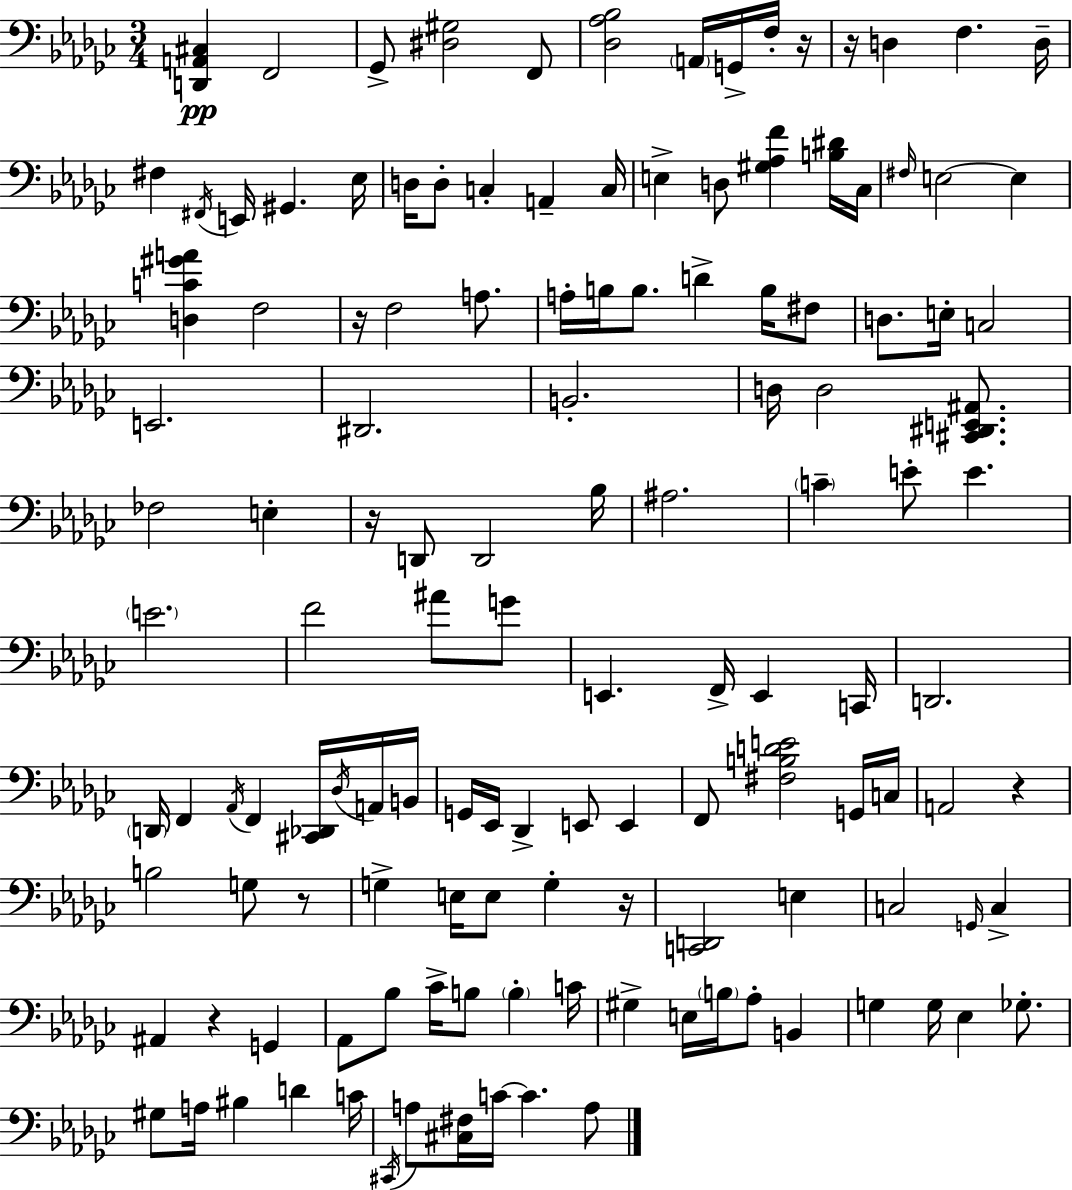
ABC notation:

X:1
T:
M:3/4
L:1/8
K:Ebm clef=bass
!pp![=D,,=A,,^C,]2 F,,4 | !accent!G,, [^D,^G,]4 F,, | [D,A,B,]4 =A,,/2 !accent!=G,,/2 .F,/2 z/2 | z/2 =D,2 F,3 !tenuto!=D,/2 |
^F,2 {/^F,,/2} =E,,/2 ^G,,3 _E,/2 | =D,/2 .=D, .=C,2 !tenuto!=A,,2 =C,/2 | !accent!=E,2 =D, [^G,A,F]2 [=B,^D]/2 C,/2 | {^F,/2} =E,4- =E,2 |
[=D,=C^G=A]2 F,4 | z/2 F,4 =A,3/2 | .=A,/2 =B,/2 =B,3/2 !accent!=D2 =B,/2 ^F, | =D,3/2 .=E,/2 =C,4 |
=E,,6 | ^D,,6 | .=B,,6 | =D,/2 =D,4 [^C,,^D,,=E,,^A,,]3/2 |
_F,4 .=E,2 | z/2 =D,, =D,,4 B,/2 | ^A,6 | !tenuto!=C2 .=E =E3 |
=E6 | F4 ^A =G | =E,,3 !accent!F,,/2 =E,,2 =C,,/2 | =D,,6 |
=D,,/2 F,,2 {/A,,/2} F,,2 [^C,,_D,,]/2 {/_D,/2} =A,,/2 =B,,/2 | =G,,/2 E,,/2 !accent!D,,2 =E,, =E,,2 | F,, [^F,=B,=D=E]4 =G,,/2 =C,/2 | =A,,4 z2 |
=B,4 =G, z | !accent!=G,2 =E,/2 =E, .=G,2 z/2 | [=C,,=D,,]4 =E,2 | =C,4 {=G,,/2} !accent!=C,2 |
^A,,2 z2 =G,,2 | A,, B, !accent!C/2 =B, .=B,2 =C/2 | !accent!^G,2 =E,/2 =B,/2 .A, =B,,2 | =G,2 =G,/2 E,2 ._G,3/2 |
^G, =A,/2 ^B,2 =D2 =C/2 | {/^C,,/2} =A, [^C,^F,]/2 =C/2- =C3 =A, |]